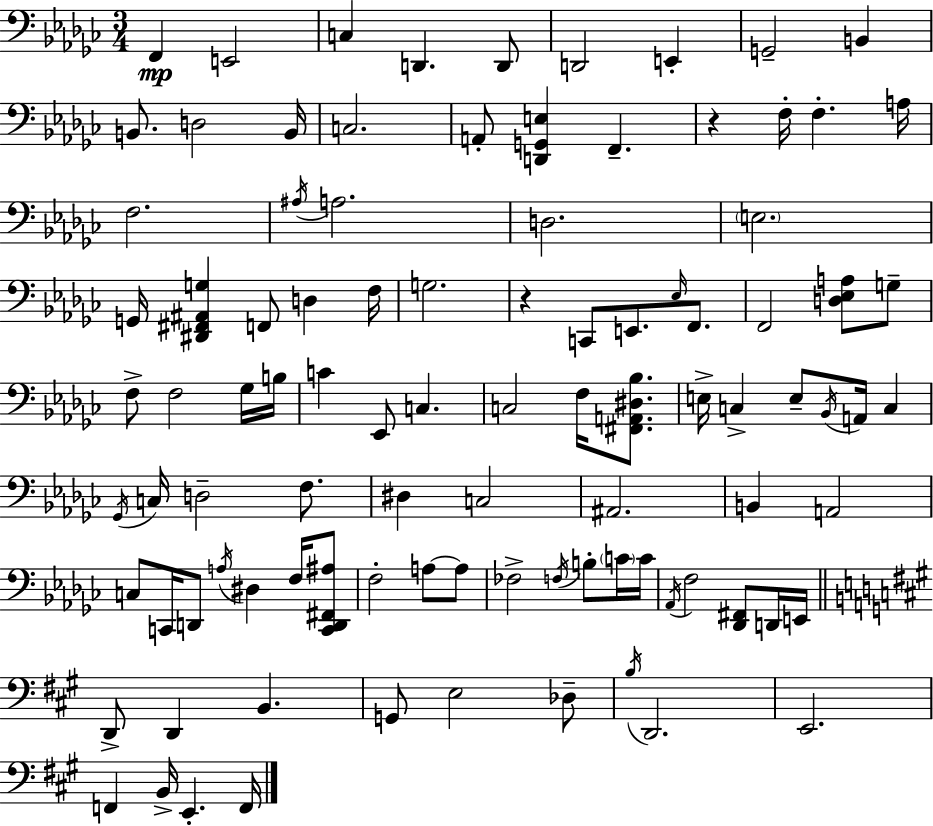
{
  \clef bass
  \numericTimeSignature
  \time 3/4
  \key ees \minor
  f,4\mp e,2 | c4 d,4. d,8 | d,2 e,4-. | g,2-- b,4 | \break b,8. d2 b,16 | c2. | a,8-. <d, g, e>4 f,4.-- | r4 f16-. f4.-. a16 | \break f2. | \acciaccatura { ais16 } a2. | d2. | \parenthesize e2. | \break g,16 <dis, fis, ais, g>4 f,8 d4 f16 | g2. | r4 c,8 e,8. \grace { ees16 } f,8. | f,2 <d ees a>8 g8-- | \break f8-> f2 ges16 b16 | c'4 ees,8 c4. | c2 f16 <fis, a, dis bes>8. | e16-> c4-> e8-- \acciaccatura { bes,16 } a,16 c4 | \break \acciaccatura { ges,16 } c16 d2-- f8. | dis4 c2 | ais,2. | b,4 a,2 | \break c8 c,16 d,8 \acciaccatura { a16 } dis4 f16 <c, d, fis, ais>8 | f2-. a8~ a8 | fes2-> \acciaccatura { f16 } b8-. \parenthesize c'16 c'16 | \acciaccatura { aes,16 } f2 <des, fis,>8 d,16 e,16 | \break \bar "||" \break \key a \major d,8-> d,4 b,4. | g,8 e2 des8-- | \acciaccatura { b16 } d,2. | e,2. | \break f,4 b,16-> e,4.-. f,16 | \bar "|."
}